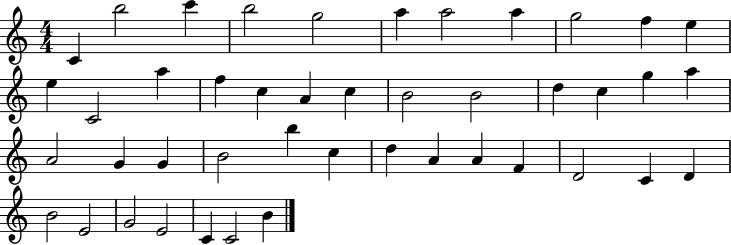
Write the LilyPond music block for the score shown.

{
  \clef treble
  \numericTimeSignature
  \time 4/4
  \key c \major
  c'4 b''2 c'''4 | b''2 g''2 | a''4 a''2 a''4 | g''2 f''4 e''4 | \break e''4 c'2 a''4 | f''4 c''4 a'4 c''4 | b'2 b'2 | d''4 c''4 g''4 a''4 | \break a'2 g'4 g'4 | b'2 b''4 c''4 | d''4 a'4 a'4 f'4 | d'2 c'4 d'4 | \break b'2 e'2 | g'2 e'2 | c'4 c'2 b'4 | \bar "|."
}